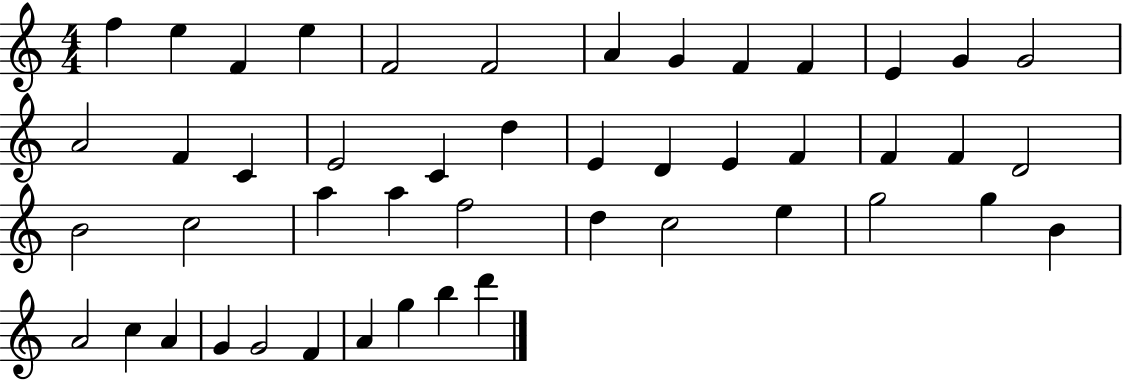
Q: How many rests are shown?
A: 0